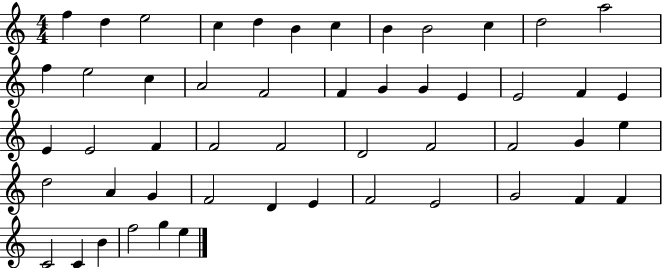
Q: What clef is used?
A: treble